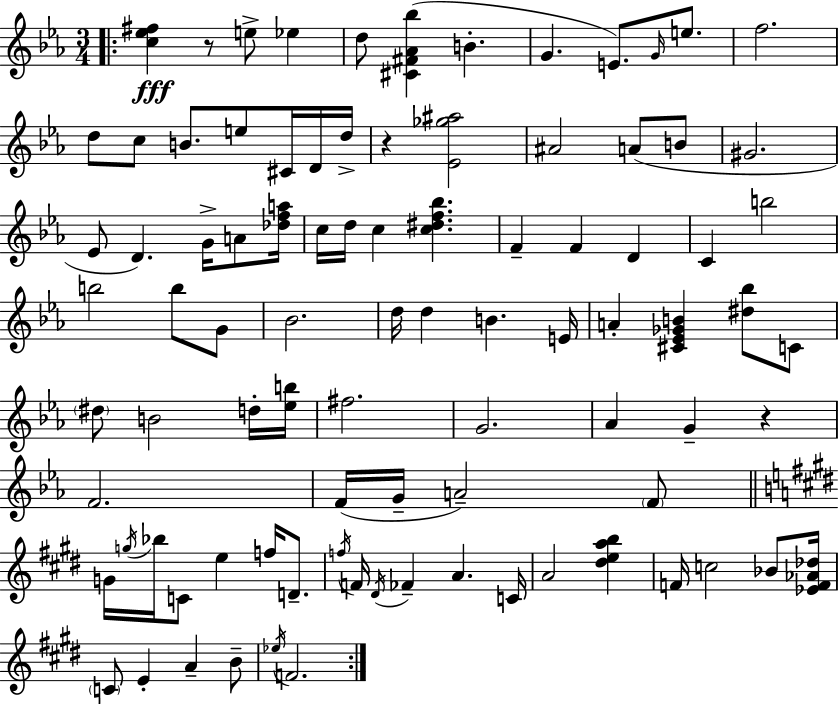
[C5,Eb5,F#5]/q R/e E5/e Eb5/q D5/e [C#4,F#4,Ab4,Bb5]/q B4/q. G4/q. E4/e. {G4/s} E5/e. F5/h. D5/e C5/e B4/e. E5/e C#4/s D4/s D5/s R/q [Eb4,Gb5,A#5]/h A#4/h A4/e B4/e G#4/h. Eb4/e D4/q. G4/s A4/e [Db5,F5,A5]/s C5/s D5/s C5/q [C5,D#5,F5,Bb5]/q. F4/q F4/q D4/q C4/q B5/h B5/h B5/e G4/e Bb4/h. D5/s D5/q B4/q. E4/s A4/q [C#4,Eb4,Gb4,B4]/q [D#5,Bb5]/e C4/e D#5/e B4/h D5/s [Eb5,B5]/s F#5/h. G4/h. Ab4/q G4/q R/q F4/h. F4/s G4/s A4/h F4/e G4/s {G5/s} Bb5/s C4/e E5/q F5/s D4/e. {F5/s} F4/s {D#4/s} Fb4/q A4/q. C4/s A4/h [D#5,E5,A5,B5]/q F4/s C5/h Bb4/e [Eb4,F4,Ab4,Db5]/s C4/e E4/q A4/q B4/e {Eb5/s} F4/h.